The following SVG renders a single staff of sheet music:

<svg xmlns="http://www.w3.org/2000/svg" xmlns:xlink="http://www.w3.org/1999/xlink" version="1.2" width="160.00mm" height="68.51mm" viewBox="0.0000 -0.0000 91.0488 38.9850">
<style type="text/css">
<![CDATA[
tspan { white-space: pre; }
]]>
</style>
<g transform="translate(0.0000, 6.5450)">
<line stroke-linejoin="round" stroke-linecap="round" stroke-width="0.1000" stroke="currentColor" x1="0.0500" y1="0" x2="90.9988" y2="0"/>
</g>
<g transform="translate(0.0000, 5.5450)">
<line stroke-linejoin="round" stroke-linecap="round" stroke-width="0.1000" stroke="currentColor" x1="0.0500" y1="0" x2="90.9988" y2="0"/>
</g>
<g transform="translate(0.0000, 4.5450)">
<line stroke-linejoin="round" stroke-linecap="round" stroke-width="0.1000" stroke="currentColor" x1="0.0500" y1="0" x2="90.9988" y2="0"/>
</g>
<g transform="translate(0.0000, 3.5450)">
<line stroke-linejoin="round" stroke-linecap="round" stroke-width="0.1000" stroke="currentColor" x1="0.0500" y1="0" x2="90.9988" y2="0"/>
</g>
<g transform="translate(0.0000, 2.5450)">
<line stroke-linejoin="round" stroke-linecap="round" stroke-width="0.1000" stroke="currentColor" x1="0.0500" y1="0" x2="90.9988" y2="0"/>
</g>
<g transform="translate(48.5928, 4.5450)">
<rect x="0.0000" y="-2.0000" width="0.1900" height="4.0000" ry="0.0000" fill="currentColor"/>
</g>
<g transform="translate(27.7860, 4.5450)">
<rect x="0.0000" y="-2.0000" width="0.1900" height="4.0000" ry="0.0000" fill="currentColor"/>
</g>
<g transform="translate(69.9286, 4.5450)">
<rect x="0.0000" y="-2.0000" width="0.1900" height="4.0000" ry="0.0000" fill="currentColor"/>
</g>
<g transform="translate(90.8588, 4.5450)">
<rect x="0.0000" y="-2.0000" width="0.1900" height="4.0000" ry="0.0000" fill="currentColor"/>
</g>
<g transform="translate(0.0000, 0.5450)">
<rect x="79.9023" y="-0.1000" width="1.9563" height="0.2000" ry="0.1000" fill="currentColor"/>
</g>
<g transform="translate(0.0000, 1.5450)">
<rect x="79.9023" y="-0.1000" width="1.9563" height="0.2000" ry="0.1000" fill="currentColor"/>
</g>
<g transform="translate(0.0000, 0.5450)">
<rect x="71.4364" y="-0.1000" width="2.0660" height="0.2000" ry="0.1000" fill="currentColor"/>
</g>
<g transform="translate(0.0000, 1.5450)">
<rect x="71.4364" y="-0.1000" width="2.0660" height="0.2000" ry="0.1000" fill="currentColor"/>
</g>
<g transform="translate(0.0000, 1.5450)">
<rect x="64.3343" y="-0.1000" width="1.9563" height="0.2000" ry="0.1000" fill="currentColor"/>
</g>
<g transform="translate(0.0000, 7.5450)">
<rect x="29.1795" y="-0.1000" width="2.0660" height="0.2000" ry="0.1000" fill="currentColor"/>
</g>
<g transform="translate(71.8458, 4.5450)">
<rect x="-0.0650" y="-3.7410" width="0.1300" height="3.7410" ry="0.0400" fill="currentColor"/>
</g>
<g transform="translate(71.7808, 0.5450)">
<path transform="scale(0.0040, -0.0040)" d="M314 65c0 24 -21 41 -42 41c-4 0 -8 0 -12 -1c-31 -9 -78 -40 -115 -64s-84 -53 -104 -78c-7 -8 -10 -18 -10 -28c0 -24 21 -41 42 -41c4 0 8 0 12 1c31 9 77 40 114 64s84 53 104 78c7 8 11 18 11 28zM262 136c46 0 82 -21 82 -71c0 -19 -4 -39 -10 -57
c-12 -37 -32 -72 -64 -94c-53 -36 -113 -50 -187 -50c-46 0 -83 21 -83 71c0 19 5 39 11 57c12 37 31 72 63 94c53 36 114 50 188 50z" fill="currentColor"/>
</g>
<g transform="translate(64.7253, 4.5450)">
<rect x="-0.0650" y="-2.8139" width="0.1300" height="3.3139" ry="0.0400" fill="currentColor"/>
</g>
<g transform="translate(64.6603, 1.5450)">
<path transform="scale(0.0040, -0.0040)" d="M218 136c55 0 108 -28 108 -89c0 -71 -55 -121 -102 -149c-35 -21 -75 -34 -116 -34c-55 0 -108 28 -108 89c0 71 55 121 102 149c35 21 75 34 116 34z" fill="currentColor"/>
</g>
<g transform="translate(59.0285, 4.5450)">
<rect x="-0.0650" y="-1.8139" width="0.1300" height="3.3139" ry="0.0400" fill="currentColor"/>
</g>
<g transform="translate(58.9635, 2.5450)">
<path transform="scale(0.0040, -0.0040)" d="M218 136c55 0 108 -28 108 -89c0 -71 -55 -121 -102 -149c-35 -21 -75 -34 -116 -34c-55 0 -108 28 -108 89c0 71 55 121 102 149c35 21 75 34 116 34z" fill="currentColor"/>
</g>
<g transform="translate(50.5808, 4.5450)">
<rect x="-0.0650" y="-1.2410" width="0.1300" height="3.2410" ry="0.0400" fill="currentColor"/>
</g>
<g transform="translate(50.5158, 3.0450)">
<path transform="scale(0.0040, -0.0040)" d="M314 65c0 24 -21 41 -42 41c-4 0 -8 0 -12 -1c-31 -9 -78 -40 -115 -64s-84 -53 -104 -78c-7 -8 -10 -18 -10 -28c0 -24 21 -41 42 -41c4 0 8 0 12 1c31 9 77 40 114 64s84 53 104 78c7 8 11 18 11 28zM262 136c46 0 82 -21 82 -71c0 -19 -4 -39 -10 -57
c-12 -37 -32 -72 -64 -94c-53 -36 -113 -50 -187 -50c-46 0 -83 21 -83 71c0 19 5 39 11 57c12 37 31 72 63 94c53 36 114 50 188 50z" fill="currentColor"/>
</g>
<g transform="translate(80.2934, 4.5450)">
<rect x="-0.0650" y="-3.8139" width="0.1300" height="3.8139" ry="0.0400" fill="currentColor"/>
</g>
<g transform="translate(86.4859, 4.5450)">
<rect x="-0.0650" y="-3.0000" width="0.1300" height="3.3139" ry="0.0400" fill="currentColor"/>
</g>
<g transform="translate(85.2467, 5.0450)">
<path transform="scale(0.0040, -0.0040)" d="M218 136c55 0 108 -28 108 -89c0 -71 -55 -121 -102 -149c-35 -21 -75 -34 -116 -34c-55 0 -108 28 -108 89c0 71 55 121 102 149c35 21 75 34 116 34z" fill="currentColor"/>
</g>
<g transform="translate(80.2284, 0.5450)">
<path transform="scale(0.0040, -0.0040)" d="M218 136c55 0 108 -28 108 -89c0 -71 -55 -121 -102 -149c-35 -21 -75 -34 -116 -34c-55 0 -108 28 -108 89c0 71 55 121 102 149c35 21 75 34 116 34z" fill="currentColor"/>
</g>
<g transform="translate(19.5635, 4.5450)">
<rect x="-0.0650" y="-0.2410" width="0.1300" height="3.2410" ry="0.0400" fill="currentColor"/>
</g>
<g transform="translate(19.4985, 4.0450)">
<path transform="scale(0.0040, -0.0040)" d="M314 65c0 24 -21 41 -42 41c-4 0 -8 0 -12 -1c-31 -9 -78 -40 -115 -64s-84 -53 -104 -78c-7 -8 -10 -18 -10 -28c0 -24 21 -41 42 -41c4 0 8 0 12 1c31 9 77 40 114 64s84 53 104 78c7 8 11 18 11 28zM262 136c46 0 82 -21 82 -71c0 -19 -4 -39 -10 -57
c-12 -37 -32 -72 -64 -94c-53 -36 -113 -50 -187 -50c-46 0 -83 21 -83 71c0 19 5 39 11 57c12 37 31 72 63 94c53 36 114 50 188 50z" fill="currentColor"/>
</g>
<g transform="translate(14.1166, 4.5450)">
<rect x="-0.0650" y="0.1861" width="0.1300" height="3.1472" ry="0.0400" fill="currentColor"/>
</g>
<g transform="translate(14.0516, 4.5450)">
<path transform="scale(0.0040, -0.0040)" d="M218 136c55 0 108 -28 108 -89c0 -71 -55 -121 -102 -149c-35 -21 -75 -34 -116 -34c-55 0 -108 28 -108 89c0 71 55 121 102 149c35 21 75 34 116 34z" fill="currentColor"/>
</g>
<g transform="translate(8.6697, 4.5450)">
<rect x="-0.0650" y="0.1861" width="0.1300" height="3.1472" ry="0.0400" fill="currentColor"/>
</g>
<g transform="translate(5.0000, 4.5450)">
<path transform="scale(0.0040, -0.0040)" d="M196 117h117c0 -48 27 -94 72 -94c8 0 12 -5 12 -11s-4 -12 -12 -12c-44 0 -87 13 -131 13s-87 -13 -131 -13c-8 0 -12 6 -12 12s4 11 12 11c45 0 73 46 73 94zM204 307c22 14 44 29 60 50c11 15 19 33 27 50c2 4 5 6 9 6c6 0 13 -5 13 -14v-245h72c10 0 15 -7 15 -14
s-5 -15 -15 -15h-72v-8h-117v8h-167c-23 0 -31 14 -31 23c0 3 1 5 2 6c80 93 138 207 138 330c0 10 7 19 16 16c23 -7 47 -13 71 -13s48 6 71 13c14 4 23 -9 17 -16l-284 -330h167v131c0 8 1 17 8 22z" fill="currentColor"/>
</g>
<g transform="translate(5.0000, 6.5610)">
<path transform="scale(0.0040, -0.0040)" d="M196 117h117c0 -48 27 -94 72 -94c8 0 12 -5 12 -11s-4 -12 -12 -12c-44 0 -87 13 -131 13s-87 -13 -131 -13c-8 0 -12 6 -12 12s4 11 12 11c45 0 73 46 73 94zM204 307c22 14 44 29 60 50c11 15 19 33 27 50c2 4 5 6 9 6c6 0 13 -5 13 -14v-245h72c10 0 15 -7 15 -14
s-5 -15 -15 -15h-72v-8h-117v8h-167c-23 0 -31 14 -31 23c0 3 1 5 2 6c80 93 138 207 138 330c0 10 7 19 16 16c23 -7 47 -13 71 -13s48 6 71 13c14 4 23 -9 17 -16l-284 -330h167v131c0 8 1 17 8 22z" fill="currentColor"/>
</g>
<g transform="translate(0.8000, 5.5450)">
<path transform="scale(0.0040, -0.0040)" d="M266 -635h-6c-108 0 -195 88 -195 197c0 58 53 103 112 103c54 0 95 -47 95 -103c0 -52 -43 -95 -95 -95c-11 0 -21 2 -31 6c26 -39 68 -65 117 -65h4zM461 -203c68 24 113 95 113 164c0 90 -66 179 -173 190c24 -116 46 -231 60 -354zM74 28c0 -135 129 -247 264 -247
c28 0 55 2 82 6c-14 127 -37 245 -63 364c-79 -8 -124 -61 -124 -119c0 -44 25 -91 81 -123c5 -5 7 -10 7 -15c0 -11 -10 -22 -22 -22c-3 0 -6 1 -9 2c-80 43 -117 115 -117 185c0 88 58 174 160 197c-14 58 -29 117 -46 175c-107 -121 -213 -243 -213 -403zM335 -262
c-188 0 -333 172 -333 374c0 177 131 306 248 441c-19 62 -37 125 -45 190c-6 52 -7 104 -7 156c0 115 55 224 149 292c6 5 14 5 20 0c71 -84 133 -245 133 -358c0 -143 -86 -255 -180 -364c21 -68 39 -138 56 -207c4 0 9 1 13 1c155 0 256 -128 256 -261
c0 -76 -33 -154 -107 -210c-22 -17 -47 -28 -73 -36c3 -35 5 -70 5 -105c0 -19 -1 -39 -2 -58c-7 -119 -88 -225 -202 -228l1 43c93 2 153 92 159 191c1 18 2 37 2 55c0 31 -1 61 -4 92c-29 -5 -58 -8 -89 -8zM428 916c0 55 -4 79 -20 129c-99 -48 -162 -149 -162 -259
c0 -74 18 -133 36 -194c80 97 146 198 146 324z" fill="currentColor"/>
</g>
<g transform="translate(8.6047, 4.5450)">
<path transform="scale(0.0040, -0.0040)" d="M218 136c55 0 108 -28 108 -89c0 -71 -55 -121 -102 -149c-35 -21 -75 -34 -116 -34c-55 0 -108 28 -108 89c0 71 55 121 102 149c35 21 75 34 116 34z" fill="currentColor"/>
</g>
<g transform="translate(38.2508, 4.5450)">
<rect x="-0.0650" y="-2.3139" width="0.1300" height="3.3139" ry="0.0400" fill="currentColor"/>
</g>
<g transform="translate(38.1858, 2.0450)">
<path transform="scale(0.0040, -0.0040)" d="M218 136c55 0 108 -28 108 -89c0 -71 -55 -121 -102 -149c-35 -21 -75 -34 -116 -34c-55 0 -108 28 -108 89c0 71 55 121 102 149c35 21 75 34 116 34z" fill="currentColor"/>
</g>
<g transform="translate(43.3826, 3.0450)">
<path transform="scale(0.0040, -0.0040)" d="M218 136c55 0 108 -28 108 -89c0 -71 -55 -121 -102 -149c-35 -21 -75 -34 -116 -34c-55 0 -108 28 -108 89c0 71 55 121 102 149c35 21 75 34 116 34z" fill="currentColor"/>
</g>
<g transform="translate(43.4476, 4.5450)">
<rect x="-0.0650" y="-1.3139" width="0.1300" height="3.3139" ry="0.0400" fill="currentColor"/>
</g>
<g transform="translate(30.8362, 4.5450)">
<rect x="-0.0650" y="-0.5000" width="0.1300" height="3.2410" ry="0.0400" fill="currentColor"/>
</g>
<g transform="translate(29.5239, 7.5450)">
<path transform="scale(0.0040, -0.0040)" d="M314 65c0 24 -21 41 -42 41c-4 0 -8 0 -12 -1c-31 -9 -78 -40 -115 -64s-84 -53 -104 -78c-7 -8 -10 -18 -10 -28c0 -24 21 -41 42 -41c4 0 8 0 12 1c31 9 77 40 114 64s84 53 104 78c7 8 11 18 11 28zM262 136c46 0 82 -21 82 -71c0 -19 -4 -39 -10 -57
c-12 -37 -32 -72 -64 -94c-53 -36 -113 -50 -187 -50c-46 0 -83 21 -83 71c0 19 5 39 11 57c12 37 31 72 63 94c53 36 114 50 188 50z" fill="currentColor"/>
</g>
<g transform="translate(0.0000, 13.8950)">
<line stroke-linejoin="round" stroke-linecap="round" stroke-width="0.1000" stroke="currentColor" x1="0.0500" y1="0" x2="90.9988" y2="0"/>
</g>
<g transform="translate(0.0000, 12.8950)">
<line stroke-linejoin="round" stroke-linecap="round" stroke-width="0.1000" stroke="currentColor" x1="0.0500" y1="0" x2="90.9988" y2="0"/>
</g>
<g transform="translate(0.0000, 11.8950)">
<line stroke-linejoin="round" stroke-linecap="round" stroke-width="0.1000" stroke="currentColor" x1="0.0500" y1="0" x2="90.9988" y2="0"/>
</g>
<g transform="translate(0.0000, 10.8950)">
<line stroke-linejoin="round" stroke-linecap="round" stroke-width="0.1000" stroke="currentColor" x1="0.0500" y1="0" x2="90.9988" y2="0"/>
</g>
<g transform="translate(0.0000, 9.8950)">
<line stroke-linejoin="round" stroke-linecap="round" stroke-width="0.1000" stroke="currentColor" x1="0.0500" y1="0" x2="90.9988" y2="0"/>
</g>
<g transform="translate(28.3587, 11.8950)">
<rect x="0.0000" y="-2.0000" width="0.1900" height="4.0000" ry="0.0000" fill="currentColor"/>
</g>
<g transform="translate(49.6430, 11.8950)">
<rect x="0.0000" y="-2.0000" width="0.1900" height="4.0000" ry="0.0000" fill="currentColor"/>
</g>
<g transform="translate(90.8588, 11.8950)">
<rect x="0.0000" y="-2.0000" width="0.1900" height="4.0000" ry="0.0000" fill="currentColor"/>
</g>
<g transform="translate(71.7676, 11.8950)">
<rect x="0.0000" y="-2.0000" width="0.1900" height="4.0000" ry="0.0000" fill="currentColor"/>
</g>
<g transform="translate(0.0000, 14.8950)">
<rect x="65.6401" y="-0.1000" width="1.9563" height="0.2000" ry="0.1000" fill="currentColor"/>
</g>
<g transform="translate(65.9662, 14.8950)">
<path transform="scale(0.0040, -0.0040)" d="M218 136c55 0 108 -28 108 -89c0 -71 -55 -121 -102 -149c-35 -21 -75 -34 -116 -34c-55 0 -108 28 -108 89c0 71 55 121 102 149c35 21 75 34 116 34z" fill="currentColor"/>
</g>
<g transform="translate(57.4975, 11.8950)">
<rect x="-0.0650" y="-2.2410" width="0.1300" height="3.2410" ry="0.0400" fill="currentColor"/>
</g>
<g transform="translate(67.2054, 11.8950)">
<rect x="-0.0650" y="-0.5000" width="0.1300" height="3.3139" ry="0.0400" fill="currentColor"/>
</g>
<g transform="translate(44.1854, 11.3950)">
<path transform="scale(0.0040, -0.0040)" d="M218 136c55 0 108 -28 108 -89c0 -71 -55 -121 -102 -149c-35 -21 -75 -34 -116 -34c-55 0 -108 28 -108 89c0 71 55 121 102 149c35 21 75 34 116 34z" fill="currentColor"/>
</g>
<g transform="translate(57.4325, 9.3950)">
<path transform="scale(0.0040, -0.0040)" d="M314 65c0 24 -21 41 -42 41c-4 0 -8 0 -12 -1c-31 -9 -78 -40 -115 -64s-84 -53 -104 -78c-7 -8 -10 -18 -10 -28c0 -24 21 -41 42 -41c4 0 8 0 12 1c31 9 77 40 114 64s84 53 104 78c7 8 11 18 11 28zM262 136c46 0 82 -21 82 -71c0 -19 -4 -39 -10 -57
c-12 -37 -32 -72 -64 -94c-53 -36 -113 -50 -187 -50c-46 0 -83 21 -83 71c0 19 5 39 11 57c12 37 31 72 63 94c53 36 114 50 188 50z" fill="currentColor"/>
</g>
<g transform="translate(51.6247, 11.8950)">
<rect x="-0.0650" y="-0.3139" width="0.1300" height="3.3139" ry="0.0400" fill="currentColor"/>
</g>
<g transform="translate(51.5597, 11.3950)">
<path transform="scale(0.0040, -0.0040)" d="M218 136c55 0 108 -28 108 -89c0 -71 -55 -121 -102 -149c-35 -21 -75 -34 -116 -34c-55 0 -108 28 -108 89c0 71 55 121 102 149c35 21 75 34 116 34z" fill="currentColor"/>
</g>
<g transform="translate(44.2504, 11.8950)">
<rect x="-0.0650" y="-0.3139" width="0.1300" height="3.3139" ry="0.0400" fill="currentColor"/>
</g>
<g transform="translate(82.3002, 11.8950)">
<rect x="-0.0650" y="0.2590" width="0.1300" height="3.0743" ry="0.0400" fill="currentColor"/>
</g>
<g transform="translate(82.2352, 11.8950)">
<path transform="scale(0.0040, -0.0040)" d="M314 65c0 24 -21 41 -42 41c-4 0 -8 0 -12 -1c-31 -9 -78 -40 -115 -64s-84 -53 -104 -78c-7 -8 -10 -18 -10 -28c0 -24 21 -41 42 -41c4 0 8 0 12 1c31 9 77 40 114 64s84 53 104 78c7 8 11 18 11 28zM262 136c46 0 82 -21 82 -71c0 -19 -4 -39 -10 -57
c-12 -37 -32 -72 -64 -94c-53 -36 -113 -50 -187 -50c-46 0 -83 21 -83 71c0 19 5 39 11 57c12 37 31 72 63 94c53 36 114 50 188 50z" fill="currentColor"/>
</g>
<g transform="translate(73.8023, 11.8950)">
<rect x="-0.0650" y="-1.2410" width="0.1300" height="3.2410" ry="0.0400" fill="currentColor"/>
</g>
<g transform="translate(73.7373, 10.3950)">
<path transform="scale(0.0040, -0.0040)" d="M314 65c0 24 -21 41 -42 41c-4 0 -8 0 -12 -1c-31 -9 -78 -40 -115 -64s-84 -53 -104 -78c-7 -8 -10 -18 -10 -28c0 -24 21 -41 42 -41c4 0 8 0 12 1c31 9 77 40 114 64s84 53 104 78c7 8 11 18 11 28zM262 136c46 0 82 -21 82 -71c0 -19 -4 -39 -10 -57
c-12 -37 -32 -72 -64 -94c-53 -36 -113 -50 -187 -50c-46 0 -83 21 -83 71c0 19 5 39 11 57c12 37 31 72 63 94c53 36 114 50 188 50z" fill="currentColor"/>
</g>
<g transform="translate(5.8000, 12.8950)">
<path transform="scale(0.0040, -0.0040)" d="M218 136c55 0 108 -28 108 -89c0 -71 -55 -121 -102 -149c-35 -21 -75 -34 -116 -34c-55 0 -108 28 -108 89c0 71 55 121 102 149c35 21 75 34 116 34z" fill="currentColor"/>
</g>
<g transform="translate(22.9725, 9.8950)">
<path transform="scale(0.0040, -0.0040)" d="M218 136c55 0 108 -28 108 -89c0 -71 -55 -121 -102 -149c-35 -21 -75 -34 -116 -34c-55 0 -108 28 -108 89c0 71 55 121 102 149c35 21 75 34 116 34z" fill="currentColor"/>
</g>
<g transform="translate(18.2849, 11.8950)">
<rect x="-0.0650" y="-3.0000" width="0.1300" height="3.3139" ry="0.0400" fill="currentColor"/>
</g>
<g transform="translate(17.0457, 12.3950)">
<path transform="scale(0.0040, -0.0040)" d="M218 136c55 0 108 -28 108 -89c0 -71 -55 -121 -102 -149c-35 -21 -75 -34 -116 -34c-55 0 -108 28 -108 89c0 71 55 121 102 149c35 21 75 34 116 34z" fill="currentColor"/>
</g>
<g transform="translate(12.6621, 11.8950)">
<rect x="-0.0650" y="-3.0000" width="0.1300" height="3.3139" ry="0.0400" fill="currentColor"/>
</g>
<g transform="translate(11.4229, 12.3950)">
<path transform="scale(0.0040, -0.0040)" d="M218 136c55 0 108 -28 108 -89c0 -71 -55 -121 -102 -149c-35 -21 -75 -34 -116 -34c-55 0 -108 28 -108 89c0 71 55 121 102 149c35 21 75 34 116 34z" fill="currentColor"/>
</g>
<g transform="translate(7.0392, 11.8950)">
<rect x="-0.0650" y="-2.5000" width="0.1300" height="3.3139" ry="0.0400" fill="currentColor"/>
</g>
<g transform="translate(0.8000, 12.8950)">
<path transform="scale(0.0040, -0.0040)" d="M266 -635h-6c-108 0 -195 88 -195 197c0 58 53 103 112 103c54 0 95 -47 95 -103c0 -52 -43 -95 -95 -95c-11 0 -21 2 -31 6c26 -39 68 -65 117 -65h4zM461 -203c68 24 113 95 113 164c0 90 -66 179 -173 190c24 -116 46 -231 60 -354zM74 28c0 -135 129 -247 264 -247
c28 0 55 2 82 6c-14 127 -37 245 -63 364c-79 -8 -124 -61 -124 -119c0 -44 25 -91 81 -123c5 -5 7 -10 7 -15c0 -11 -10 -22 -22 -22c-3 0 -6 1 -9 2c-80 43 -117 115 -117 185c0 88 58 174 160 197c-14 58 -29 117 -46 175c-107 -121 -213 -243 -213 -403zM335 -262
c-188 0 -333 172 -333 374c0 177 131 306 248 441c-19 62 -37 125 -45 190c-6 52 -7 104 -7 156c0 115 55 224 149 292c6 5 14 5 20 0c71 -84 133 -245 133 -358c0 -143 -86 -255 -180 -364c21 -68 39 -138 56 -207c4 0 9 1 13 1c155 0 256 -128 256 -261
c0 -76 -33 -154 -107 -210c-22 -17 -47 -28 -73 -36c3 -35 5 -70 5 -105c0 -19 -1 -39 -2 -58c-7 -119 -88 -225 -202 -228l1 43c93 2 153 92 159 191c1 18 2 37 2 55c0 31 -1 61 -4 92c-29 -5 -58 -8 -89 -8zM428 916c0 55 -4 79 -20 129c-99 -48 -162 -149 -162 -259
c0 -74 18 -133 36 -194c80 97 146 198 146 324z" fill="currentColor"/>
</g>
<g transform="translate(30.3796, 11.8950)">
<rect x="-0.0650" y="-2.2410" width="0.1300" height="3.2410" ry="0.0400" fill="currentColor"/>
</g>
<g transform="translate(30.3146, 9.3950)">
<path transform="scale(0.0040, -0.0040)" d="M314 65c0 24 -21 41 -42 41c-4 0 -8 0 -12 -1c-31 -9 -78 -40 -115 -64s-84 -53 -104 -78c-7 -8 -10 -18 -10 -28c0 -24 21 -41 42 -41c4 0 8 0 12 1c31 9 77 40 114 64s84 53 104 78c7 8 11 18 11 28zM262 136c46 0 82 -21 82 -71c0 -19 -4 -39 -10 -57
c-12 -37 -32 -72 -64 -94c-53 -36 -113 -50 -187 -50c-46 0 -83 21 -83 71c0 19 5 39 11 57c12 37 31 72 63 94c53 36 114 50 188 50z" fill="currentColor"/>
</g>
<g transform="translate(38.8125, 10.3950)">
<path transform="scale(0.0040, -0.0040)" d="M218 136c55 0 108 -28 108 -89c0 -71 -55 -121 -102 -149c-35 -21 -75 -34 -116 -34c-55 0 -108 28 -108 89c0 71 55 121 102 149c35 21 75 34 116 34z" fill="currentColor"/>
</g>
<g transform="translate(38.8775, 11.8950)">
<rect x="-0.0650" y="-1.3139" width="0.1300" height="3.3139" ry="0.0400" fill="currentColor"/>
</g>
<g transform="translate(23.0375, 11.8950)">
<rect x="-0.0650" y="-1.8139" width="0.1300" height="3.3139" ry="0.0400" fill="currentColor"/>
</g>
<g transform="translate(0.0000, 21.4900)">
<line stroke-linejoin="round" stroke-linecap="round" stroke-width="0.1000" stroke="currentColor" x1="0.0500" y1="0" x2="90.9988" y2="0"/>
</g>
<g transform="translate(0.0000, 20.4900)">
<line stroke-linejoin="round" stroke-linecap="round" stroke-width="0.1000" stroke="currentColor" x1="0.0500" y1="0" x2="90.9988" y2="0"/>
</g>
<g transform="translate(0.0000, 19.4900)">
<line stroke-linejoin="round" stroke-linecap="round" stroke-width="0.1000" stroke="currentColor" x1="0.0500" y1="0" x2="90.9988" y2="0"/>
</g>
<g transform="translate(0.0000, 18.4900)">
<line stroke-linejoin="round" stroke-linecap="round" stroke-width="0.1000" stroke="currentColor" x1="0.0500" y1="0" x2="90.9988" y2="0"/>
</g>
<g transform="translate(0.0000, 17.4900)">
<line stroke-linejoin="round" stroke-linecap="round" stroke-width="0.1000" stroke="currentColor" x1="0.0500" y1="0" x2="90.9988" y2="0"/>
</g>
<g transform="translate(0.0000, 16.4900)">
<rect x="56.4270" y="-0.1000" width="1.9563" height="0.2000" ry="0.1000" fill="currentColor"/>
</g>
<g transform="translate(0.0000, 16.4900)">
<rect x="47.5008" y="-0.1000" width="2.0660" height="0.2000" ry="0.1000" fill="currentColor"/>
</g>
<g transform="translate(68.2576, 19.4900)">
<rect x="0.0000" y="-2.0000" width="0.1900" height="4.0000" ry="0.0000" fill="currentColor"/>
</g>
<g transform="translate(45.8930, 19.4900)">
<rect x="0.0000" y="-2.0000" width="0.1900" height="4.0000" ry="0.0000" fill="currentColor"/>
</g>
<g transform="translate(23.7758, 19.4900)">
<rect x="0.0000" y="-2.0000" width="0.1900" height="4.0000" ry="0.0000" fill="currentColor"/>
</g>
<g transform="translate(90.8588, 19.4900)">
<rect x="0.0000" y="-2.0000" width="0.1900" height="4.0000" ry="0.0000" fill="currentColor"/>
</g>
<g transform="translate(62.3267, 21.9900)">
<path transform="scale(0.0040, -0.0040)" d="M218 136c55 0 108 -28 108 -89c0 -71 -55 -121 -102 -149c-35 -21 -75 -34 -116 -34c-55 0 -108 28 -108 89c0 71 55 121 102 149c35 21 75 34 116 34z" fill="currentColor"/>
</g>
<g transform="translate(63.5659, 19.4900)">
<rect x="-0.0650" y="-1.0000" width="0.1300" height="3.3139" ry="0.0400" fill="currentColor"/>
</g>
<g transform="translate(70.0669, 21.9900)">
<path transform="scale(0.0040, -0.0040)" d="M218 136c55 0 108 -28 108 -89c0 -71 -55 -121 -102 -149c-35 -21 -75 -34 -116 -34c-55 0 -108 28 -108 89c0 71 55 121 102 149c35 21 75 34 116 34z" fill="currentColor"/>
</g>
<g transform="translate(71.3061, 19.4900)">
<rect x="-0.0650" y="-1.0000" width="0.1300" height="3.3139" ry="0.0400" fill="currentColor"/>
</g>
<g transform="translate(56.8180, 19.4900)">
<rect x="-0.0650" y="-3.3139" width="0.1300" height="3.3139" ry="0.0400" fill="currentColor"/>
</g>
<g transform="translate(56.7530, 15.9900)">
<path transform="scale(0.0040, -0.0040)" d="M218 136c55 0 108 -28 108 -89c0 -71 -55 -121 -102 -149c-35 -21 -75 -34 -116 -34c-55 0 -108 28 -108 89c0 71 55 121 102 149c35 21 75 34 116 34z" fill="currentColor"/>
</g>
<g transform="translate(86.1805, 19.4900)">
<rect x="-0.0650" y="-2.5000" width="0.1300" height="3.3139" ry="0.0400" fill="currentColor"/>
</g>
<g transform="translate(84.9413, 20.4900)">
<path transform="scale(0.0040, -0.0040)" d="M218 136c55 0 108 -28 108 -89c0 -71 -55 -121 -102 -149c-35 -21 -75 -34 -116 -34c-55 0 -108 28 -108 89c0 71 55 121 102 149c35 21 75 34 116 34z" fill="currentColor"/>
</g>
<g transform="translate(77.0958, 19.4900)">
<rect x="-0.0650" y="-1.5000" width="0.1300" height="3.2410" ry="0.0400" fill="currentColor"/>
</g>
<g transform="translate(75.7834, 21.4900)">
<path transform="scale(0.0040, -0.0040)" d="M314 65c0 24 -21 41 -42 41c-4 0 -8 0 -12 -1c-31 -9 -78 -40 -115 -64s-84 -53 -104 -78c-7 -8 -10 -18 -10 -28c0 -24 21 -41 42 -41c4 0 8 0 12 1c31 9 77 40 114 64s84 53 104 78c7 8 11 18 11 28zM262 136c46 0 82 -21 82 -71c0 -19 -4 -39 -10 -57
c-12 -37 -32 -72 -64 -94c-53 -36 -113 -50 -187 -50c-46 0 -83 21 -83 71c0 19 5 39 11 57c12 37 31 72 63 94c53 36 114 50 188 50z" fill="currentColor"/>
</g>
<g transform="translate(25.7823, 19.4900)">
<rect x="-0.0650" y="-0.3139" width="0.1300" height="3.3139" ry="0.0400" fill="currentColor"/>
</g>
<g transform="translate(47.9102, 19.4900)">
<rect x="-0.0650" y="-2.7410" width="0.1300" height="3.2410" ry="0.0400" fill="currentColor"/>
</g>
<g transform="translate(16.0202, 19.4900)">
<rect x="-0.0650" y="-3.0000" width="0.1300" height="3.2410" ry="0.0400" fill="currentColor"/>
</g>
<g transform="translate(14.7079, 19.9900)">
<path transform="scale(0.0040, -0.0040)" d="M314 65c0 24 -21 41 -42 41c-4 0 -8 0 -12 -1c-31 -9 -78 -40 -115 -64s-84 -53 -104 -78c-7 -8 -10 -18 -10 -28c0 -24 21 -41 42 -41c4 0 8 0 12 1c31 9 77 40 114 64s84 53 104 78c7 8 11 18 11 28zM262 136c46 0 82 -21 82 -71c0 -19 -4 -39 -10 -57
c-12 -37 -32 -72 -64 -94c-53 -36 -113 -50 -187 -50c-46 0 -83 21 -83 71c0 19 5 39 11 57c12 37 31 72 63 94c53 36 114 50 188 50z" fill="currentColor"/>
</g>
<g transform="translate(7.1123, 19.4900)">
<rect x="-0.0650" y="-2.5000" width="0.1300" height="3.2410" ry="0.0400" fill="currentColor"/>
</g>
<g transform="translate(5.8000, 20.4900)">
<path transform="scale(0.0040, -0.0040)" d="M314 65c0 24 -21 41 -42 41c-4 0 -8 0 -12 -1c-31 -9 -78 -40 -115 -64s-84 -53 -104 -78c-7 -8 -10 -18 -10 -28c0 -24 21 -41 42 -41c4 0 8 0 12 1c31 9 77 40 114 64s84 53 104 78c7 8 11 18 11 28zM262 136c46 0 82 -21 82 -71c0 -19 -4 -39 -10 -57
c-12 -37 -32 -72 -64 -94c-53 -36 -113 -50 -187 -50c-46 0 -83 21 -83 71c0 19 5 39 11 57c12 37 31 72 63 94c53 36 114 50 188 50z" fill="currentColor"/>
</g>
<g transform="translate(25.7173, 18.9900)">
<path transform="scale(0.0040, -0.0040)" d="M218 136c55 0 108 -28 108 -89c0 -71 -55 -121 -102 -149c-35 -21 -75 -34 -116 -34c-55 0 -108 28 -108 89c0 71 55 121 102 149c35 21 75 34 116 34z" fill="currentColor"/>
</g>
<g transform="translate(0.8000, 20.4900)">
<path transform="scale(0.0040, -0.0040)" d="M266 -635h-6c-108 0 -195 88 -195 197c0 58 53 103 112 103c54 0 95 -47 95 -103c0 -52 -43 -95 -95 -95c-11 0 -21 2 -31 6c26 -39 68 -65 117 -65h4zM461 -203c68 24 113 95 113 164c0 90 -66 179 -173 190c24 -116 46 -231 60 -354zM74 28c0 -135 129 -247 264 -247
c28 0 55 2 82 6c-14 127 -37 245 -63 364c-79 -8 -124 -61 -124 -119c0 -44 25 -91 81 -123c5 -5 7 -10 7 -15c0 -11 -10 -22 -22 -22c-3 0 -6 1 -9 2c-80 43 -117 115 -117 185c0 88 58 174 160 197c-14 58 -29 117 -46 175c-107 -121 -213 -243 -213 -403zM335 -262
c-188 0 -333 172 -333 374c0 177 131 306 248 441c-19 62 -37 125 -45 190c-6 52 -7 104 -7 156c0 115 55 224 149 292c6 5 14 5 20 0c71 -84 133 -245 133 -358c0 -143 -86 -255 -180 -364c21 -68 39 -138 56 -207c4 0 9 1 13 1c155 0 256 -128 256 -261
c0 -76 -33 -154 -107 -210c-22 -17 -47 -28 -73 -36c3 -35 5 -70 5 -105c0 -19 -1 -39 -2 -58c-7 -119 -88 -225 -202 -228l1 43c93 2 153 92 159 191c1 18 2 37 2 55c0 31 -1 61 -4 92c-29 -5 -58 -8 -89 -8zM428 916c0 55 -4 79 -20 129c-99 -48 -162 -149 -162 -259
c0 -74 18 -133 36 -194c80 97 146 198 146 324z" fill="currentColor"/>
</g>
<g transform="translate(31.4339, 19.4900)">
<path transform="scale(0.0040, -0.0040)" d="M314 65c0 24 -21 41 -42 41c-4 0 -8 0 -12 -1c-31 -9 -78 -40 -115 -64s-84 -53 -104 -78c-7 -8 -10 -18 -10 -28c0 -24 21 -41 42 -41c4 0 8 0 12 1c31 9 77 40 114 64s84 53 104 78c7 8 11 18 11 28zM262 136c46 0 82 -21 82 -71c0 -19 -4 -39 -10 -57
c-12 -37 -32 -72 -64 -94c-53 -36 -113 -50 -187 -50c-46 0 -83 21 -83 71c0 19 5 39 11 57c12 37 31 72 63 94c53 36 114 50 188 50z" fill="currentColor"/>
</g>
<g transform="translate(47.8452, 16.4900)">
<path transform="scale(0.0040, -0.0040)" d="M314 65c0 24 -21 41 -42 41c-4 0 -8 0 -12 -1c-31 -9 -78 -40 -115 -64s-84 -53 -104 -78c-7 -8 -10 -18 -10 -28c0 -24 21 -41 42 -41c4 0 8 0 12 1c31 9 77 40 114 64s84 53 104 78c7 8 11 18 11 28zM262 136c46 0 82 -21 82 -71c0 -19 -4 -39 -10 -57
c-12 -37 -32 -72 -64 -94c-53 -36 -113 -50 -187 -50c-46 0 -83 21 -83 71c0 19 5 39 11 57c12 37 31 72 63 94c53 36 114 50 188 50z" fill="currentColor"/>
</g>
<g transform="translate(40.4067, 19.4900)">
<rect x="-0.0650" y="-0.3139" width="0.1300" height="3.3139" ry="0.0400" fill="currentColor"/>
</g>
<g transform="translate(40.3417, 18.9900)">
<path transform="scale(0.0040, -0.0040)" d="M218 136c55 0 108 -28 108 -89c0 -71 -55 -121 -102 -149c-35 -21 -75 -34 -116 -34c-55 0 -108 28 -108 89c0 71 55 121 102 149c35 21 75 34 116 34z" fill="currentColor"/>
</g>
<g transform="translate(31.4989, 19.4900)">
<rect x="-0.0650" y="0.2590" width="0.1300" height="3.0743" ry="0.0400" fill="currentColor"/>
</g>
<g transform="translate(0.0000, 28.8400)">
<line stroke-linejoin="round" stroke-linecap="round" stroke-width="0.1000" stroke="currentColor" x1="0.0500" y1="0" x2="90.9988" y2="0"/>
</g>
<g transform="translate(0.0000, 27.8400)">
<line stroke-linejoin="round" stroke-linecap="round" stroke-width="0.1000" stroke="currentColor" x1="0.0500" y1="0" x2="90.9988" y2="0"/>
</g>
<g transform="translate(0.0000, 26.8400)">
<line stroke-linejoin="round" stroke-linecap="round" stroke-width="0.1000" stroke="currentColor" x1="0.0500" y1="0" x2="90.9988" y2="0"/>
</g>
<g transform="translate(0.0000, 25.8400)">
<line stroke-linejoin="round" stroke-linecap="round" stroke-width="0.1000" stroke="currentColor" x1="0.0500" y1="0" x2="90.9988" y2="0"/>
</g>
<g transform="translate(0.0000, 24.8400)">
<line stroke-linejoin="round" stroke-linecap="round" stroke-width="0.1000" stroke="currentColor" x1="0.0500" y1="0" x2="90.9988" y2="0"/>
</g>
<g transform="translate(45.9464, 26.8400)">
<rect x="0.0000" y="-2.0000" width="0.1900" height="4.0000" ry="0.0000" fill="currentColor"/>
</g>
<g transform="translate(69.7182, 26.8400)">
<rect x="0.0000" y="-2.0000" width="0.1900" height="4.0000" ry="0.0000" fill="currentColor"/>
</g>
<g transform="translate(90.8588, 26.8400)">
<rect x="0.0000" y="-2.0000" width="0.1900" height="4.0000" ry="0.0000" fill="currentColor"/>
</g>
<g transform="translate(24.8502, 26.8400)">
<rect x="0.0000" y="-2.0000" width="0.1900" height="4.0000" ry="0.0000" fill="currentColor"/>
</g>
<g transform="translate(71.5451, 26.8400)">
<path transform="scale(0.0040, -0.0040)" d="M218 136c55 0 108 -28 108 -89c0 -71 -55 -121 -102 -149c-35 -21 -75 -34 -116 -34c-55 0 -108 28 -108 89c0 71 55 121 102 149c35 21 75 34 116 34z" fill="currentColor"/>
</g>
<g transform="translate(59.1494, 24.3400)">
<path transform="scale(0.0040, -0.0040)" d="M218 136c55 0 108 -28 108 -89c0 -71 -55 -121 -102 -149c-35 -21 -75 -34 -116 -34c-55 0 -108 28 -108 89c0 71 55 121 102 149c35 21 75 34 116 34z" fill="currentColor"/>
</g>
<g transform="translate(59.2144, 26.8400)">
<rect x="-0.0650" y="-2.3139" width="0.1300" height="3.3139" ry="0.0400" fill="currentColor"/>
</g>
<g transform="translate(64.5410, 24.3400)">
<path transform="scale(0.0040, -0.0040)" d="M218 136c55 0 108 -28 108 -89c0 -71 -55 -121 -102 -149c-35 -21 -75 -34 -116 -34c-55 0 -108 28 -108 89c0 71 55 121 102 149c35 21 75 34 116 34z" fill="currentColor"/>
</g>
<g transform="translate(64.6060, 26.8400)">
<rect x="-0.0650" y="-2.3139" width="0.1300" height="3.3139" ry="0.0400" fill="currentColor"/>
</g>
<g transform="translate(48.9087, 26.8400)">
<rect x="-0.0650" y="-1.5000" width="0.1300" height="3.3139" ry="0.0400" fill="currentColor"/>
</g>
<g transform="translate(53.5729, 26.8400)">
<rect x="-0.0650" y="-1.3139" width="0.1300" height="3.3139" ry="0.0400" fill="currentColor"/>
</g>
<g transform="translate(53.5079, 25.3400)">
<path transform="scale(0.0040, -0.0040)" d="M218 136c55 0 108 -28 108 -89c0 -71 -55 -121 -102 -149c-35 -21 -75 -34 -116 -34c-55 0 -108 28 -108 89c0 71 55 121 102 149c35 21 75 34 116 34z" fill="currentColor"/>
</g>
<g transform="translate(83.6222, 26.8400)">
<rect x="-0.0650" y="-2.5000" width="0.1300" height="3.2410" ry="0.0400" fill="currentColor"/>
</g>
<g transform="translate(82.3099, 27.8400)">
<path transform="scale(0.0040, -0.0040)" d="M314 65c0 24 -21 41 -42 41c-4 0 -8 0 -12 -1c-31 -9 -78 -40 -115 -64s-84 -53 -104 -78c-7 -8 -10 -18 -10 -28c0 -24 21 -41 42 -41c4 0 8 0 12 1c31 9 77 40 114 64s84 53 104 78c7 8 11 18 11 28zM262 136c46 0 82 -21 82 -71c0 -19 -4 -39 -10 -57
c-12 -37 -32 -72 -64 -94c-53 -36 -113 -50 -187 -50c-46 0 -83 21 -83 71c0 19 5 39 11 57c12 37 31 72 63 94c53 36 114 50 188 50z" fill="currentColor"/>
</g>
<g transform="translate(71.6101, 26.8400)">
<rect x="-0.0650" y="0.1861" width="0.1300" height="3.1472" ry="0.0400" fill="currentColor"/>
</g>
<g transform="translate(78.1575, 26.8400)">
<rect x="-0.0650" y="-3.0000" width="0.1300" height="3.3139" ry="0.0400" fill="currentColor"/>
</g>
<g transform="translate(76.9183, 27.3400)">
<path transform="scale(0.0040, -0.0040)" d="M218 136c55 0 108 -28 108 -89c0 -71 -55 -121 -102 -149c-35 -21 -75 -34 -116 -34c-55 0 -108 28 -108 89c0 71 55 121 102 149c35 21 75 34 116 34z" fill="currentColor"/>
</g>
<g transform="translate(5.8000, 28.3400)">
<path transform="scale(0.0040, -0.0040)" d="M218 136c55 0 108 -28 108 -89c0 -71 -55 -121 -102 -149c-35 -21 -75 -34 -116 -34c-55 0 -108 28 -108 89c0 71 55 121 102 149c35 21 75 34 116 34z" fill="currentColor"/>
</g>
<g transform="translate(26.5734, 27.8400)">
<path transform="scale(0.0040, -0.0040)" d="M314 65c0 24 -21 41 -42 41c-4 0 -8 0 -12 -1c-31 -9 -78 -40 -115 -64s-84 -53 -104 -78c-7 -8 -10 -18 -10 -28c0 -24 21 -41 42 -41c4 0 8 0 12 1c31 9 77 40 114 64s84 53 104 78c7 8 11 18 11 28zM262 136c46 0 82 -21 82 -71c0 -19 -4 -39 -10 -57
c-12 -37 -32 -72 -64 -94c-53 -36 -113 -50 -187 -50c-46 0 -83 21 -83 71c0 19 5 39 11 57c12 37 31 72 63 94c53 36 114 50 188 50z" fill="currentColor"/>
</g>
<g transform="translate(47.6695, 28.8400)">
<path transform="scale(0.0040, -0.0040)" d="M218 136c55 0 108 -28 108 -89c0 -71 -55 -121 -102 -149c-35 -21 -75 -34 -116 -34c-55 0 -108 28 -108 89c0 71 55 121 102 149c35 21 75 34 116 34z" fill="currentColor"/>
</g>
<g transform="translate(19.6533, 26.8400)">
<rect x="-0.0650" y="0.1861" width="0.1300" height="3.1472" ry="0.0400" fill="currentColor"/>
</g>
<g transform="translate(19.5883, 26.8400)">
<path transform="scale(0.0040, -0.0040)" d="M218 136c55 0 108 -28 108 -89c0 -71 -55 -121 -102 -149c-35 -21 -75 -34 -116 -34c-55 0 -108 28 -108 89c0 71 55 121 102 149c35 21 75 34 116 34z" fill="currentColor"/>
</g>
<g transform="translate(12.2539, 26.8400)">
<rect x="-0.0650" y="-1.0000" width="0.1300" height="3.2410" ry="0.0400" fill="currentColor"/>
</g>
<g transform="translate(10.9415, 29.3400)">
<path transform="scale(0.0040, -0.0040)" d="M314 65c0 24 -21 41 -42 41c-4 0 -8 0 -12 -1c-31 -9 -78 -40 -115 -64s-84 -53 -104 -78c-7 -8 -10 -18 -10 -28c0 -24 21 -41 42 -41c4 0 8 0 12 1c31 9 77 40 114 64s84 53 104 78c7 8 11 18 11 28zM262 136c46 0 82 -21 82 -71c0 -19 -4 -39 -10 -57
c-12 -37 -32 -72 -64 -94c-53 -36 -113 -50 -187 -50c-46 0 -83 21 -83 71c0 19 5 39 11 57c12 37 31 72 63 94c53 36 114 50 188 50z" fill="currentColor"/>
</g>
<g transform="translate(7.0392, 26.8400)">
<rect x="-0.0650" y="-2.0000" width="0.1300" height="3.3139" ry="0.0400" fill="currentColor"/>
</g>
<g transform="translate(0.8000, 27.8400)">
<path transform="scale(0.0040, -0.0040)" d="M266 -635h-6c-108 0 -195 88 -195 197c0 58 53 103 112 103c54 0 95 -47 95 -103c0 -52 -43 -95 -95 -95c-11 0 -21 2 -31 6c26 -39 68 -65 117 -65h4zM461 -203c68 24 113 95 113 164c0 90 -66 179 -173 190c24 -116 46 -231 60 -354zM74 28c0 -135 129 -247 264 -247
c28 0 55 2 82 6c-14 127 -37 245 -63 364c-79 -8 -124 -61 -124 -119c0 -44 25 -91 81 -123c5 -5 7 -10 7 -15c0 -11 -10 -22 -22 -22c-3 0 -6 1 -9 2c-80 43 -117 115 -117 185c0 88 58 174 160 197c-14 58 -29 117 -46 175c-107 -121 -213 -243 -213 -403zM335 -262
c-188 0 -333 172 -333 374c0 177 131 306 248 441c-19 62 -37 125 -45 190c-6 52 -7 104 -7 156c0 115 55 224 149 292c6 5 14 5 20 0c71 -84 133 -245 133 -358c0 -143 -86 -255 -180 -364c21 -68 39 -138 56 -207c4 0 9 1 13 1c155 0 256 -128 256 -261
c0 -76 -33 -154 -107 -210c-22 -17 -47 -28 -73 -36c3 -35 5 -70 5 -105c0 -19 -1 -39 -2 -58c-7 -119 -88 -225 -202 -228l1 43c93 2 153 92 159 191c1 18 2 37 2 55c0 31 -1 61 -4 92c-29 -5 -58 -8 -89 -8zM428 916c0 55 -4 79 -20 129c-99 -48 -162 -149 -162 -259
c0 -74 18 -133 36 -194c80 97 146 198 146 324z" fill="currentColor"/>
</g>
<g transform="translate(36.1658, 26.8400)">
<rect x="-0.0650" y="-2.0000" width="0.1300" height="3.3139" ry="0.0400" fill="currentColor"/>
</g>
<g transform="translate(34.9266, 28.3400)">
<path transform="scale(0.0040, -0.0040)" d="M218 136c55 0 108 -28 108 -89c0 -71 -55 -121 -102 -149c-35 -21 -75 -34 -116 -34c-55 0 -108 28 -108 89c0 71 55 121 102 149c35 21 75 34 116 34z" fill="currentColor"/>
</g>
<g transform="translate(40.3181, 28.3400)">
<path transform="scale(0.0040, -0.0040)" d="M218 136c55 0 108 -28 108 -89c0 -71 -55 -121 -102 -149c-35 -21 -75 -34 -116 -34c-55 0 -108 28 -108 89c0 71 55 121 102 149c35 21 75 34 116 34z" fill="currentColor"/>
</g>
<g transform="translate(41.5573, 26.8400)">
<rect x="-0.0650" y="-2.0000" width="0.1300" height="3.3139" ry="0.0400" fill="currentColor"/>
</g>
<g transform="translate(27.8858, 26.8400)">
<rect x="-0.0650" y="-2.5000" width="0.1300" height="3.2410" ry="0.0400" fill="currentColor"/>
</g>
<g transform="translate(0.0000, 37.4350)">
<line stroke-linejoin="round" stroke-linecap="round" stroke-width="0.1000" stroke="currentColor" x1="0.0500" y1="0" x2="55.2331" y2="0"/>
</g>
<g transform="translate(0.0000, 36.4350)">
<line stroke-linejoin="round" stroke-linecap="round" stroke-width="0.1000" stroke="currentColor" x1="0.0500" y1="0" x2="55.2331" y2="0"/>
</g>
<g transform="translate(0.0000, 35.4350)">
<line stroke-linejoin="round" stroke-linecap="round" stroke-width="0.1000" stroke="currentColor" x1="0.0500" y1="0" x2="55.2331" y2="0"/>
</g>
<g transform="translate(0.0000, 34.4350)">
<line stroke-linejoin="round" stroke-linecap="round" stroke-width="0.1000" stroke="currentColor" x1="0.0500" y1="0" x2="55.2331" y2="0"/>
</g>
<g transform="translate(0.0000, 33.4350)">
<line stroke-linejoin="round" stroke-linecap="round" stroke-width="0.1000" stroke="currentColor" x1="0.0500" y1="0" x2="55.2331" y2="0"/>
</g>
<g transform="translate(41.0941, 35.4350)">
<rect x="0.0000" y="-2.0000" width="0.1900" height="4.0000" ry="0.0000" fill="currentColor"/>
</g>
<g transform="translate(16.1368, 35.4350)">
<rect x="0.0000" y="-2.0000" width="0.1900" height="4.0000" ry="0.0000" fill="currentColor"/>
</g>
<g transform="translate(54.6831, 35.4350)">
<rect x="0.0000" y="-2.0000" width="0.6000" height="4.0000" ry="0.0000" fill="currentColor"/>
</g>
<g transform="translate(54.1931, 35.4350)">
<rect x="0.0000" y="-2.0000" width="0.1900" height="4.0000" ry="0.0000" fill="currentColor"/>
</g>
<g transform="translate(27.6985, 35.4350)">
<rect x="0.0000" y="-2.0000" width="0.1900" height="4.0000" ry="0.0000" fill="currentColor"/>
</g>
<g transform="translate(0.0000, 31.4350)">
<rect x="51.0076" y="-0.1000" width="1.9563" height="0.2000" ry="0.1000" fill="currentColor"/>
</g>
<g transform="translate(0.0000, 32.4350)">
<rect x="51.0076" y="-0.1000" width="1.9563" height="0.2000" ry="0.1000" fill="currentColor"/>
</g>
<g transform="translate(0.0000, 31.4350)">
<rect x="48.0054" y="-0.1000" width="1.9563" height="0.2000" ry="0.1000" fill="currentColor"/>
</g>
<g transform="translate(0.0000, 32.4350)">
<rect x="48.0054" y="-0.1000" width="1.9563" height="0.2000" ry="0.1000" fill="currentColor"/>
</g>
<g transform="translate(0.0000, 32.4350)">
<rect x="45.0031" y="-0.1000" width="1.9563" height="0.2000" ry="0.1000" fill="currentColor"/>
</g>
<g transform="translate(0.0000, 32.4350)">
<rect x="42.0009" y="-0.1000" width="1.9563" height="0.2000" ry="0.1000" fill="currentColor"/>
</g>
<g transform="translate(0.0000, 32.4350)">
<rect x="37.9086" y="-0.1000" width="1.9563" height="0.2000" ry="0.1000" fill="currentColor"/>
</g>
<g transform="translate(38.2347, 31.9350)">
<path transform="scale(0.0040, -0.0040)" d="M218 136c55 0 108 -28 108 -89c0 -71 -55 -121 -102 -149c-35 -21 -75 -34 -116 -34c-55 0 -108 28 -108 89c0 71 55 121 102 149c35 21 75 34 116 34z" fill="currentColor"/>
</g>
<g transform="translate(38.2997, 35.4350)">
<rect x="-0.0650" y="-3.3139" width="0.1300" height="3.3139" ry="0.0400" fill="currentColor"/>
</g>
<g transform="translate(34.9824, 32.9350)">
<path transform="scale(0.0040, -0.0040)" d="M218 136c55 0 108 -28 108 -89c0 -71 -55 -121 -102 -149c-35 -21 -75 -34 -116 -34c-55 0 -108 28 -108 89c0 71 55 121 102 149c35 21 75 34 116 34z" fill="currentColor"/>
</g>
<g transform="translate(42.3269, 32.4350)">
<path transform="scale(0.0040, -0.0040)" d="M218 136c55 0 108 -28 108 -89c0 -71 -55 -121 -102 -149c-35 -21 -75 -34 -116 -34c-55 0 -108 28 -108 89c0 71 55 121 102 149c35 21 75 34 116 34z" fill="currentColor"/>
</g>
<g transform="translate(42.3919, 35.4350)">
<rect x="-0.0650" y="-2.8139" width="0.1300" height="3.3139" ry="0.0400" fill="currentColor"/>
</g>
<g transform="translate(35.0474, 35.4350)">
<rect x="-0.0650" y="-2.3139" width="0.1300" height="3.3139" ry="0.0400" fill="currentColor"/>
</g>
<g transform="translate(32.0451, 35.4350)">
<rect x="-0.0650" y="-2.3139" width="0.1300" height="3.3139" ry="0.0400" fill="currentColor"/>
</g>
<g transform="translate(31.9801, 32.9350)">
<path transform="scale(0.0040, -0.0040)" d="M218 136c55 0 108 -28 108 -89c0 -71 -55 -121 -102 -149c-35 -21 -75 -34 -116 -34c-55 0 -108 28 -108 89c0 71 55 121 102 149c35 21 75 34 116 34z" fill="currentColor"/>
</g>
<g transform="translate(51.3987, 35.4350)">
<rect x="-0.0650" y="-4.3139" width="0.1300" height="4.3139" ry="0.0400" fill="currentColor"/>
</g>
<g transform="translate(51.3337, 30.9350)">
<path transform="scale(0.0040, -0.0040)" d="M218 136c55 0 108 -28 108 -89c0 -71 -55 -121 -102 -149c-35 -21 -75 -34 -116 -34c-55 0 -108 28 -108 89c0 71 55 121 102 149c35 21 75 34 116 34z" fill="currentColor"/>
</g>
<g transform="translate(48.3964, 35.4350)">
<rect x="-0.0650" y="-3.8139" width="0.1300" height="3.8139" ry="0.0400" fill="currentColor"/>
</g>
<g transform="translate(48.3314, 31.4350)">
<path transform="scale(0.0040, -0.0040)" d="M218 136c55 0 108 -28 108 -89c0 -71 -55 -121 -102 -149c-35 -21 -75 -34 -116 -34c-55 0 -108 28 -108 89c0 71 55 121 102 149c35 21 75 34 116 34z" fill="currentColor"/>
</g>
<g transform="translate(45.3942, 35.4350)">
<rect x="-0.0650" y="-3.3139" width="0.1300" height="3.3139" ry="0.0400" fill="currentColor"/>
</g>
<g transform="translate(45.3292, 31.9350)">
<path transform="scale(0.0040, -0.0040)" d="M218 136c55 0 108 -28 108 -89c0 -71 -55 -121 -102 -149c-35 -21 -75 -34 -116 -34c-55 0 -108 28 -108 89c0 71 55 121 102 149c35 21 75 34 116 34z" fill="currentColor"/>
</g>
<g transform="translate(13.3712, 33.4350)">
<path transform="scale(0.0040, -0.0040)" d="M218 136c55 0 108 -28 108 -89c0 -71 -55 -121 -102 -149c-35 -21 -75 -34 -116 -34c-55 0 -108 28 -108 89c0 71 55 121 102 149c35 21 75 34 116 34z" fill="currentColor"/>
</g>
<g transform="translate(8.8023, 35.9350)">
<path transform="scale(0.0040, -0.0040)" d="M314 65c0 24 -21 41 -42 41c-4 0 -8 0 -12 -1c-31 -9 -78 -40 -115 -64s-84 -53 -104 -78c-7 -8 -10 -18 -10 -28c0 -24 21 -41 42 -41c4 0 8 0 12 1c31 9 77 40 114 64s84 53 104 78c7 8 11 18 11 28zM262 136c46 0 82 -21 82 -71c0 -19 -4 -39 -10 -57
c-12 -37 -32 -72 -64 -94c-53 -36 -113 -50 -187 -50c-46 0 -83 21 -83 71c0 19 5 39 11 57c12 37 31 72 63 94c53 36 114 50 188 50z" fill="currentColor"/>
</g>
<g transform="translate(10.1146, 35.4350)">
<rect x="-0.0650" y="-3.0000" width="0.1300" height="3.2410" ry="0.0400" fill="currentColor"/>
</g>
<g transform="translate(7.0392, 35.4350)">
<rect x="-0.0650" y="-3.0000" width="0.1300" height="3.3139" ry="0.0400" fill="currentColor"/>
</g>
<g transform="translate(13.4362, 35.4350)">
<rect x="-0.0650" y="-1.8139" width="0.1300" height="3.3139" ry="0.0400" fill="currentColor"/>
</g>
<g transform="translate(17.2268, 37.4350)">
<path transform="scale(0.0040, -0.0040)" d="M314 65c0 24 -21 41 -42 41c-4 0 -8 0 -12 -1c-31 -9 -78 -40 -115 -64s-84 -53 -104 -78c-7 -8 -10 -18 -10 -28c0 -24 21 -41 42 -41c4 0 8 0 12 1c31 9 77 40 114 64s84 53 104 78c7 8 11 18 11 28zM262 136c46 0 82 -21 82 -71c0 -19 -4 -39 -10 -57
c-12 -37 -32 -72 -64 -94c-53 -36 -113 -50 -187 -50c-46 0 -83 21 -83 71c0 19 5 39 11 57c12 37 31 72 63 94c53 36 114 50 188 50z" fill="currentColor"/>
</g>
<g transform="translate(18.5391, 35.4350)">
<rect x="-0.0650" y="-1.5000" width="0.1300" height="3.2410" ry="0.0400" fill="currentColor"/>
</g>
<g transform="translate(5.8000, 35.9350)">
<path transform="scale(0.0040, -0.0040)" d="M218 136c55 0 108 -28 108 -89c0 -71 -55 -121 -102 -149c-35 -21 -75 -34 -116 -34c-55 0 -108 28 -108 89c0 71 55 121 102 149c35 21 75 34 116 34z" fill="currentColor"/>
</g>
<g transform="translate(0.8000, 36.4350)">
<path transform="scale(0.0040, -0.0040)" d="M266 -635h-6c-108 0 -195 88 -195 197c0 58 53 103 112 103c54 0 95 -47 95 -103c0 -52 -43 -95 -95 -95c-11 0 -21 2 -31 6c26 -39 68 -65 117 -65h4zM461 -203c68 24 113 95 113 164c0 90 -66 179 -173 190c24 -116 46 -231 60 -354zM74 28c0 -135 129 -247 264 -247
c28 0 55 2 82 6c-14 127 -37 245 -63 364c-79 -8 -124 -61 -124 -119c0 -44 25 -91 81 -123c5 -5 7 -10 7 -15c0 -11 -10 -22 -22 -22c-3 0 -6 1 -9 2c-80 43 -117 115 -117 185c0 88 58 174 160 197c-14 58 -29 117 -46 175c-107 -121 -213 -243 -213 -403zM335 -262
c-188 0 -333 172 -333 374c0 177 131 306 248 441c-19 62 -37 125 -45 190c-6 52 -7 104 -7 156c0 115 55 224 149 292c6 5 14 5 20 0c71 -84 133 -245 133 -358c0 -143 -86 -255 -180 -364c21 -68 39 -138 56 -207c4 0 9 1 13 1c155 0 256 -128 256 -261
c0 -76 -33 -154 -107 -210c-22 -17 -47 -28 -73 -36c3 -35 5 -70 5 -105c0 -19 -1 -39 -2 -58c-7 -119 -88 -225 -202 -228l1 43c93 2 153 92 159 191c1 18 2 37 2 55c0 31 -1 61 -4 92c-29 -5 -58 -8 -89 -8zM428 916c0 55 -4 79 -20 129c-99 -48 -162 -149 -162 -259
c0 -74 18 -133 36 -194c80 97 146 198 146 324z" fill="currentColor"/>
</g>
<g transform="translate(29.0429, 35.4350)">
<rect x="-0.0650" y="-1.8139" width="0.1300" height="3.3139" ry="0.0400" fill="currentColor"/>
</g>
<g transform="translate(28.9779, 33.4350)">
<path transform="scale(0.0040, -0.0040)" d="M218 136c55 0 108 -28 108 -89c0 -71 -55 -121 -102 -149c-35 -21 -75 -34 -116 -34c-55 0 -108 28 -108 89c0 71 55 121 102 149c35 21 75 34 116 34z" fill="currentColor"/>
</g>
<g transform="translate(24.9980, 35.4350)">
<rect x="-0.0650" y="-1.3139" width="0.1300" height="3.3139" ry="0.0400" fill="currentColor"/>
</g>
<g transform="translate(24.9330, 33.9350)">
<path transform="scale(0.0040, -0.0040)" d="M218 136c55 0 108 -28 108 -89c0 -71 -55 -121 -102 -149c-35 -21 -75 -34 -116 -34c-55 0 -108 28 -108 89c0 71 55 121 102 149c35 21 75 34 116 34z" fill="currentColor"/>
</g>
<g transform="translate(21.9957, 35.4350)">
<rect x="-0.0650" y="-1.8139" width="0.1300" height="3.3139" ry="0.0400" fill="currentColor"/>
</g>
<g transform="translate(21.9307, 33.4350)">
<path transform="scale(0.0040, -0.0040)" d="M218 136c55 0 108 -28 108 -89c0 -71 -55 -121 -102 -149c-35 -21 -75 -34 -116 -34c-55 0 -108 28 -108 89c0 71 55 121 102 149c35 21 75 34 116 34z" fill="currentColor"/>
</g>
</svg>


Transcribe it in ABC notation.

X:1
T:
M:4/4
L:1/8
K:C
B2 B2 c4 | C4 g2 e2 | e4 f2 a2 | c'4 c'2 A2 |
G2 A2 A2 f2 | g4 e2 c2 | c2 g4 C2 | e4 B4 |
G4 A4 | c2 B4 c2 | a4 b2 D2 | D2 E4 G2 |
F2 D4 B2 | G4 F2 F2 | E2 e2 g2 g2 | B2 A2 G4 |
A2 A4 f2 | E4 f2 e2 | f2 g2 g2 b2 | a2 b2 c'2 d'2 |]